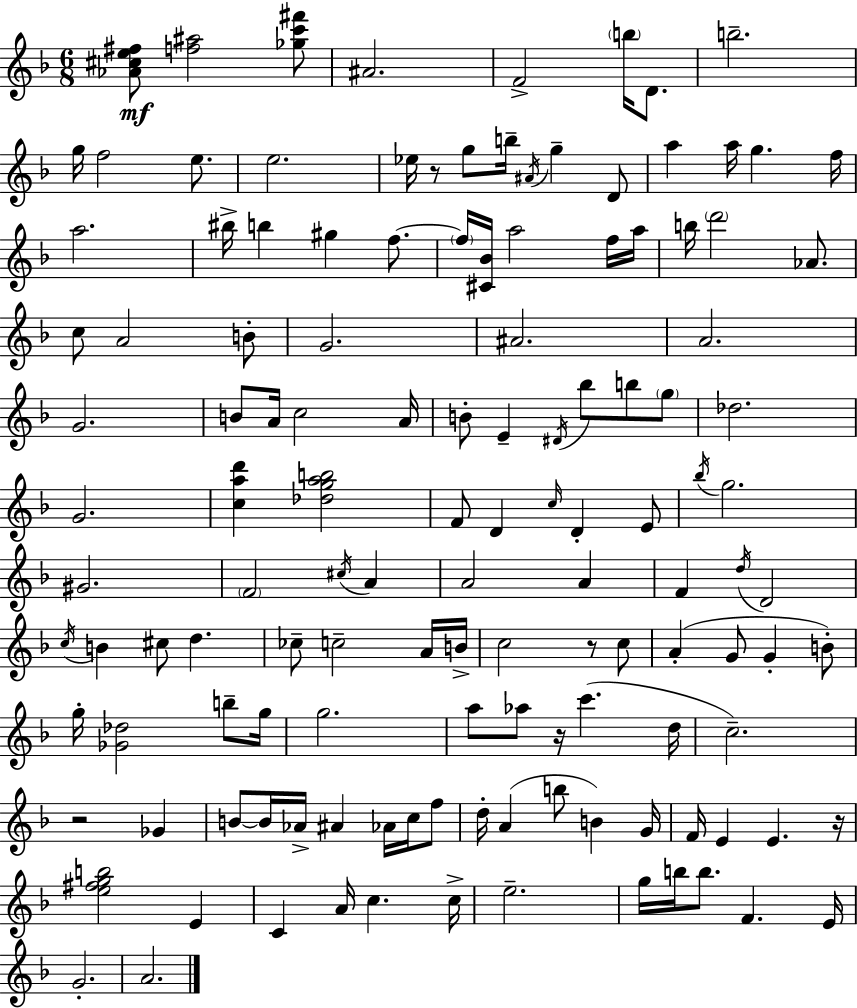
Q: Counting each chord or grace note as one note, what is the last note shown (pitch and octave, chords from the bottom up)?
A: A4